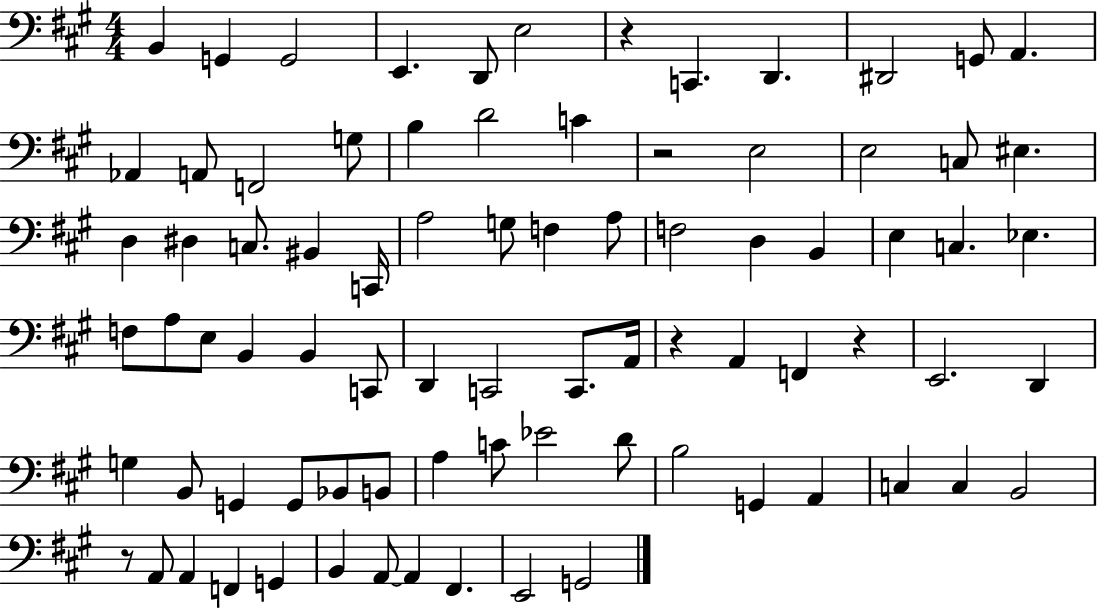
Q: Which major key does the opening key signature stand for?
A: A major